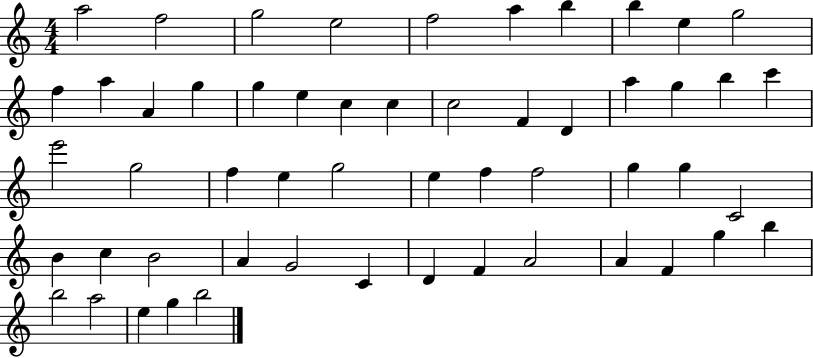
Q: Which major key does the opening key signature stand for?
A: C major